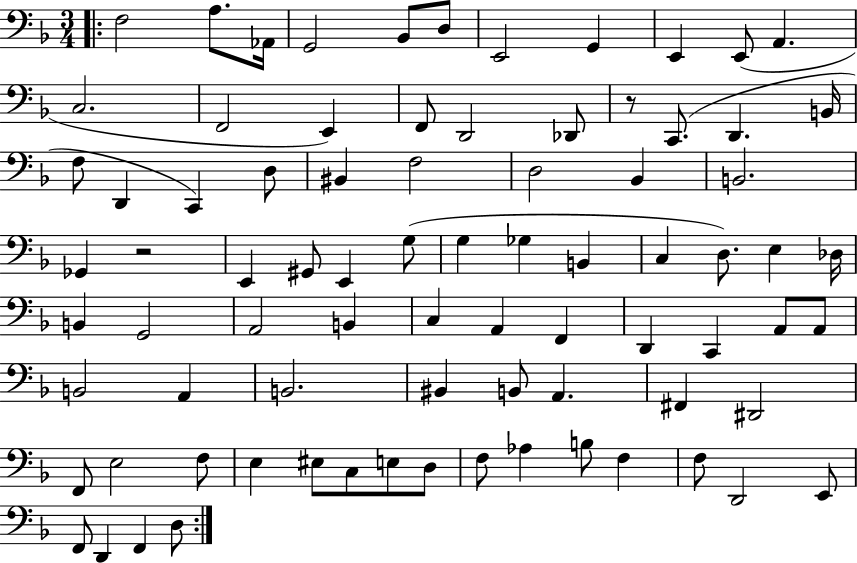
F3/h A3/e. Ab2/s G2/h Bb2/e D3/e E2/h G2/q E2/q E2/e A2/q. C3/h. F2/h E2/q F2/e D2/h Db2/e R/e C2/e. D2/q. B2/s F3/e D2/q C2/q D3/e B#2/q F3/h D3/h Bb2/q B2/h. Gb2/q R/h E2/q G#2/e E2/q G3/e G3/q Gb3/q B2/q C3/q D3/e. E3/q Db3/s B2/q G2/h A2/h B2/q C3/q A2/q F2/q D2/q C2/q A2/e A2/e B2/h A2/q B2/h. B#2/q B2/e A2/q. F#2/q D#2/h F2/e E3/h F3/e E3/q E#3/e C3/e E3/e D3/e F3/e Ab3/q B3/e F3/q F3/e D2/h E2/e F2/e D2/q F2/q D3/e